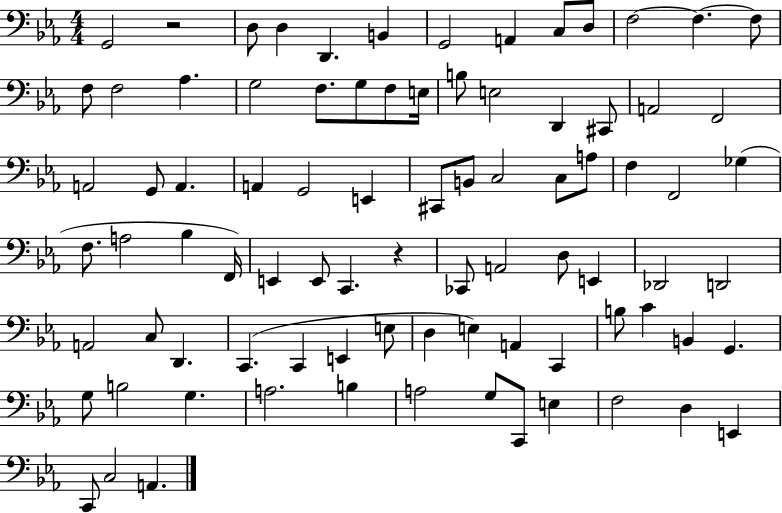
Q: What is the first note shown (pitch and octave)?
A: G2